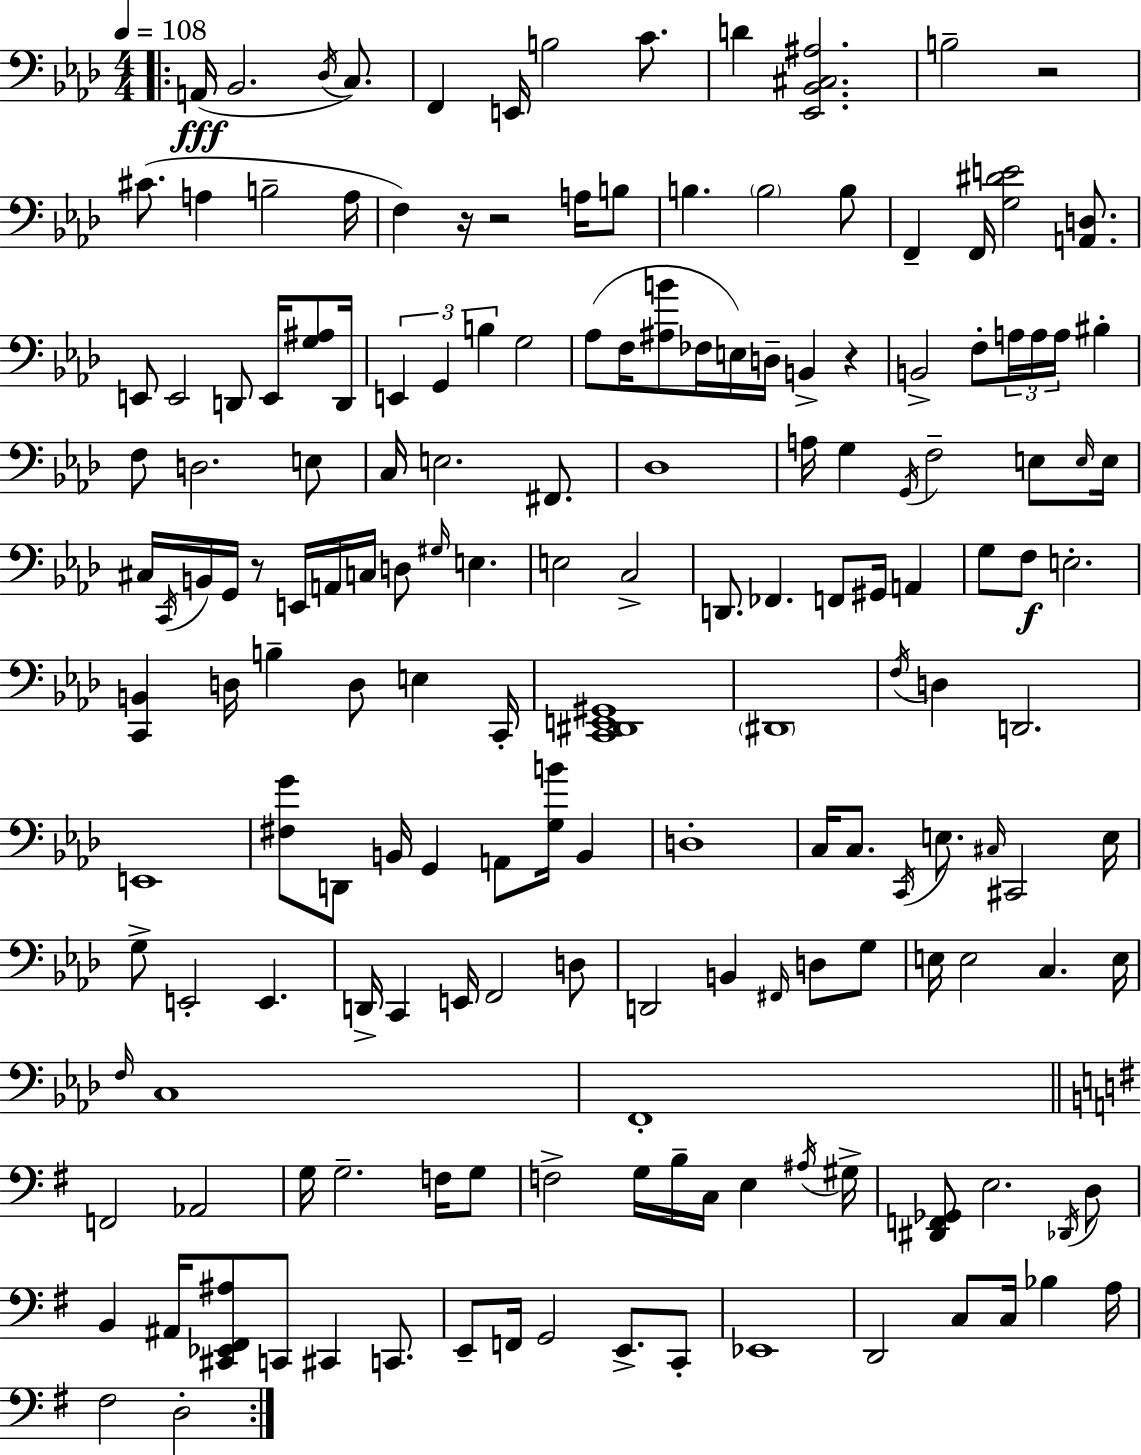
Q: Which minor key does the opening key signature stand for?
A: F minor